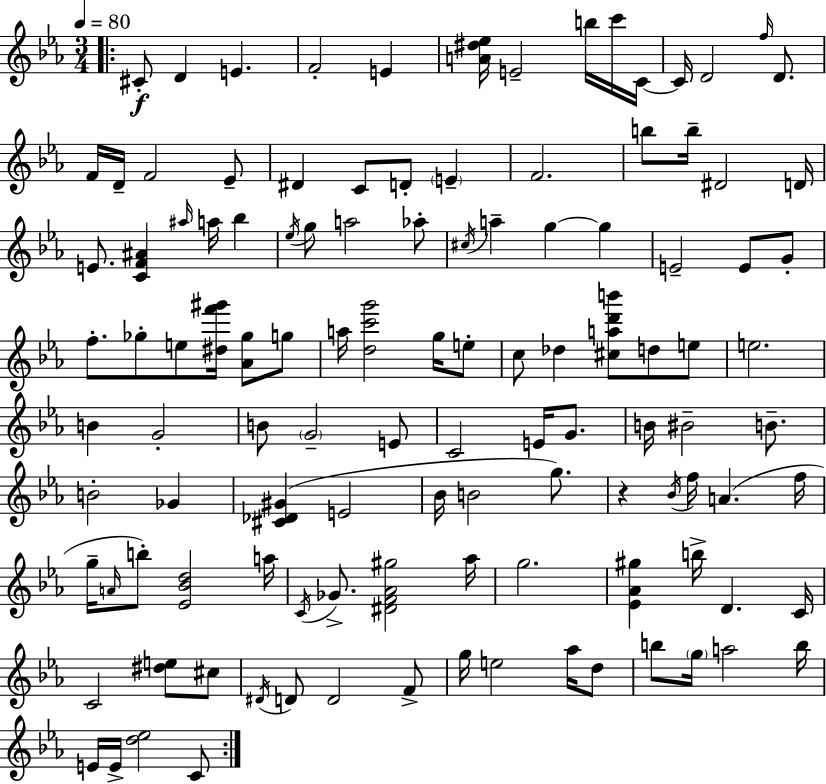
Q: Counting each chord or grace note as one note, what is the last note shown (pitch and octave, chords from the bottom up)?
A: C4